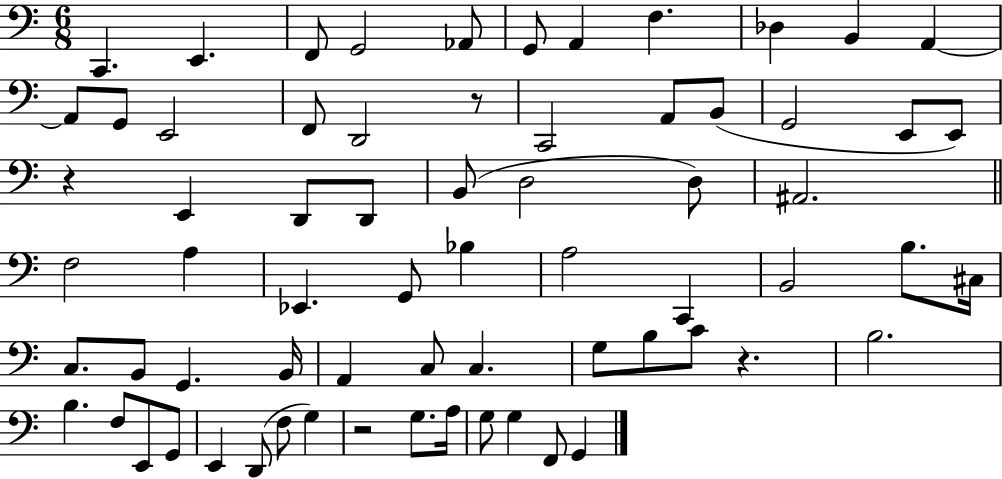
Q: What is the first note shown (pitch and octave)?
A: C2